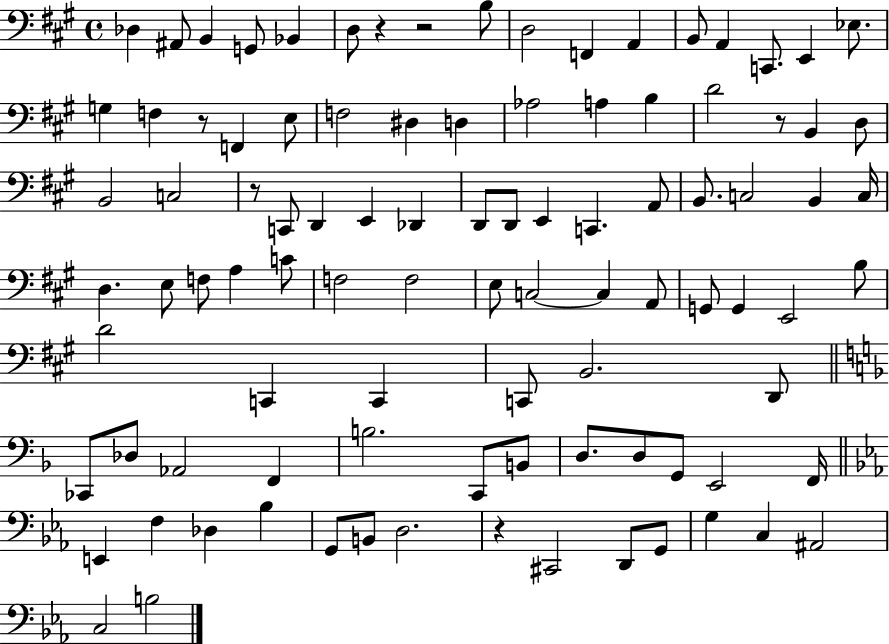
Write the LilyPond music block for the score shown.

{
  \clef bass
  \time 4/4
  \defaultTimeSignature
  \key a \major
  des4 ais,8 b,4 g,8 bes,4 | d8 r4 r2 b8 | d2 f,4 a,4 | b,8 a,4 c,8. e,4 ees8. | \break g4 f4 r8 f,4 e8 | f2 dis4 d4 | aes2 a4 b4 | d'2 r8 b,4 d8 | \break b,2 c2 | r8 c,8 d,4 e,4 des,4 | d,8 d,8 e,4 c,4. a,8 | b,8. c2 b,4 c16 | \break d4. e8 f8 a4 c'8 | f2 f2 | e8 c2~ c4 a,8 | g,8 g,4 e,2 b8 | \break d'2 c,4 c,4 | c,8 b,2. d,8 | \bar "||" \break \key d \minor ces,8 des8 aes,2 f,4 | b2. c,8 b,8 | d8. d8 g,8 e,2 f,16 | \bar "||" \break \key c \minor e,4 f4 des4 bes4 | g,8 b,8 d2. | r4 cis,2 d,8 g,8 | g4 c4 ais,2 | \break c2 b2 | \bar "|."
}